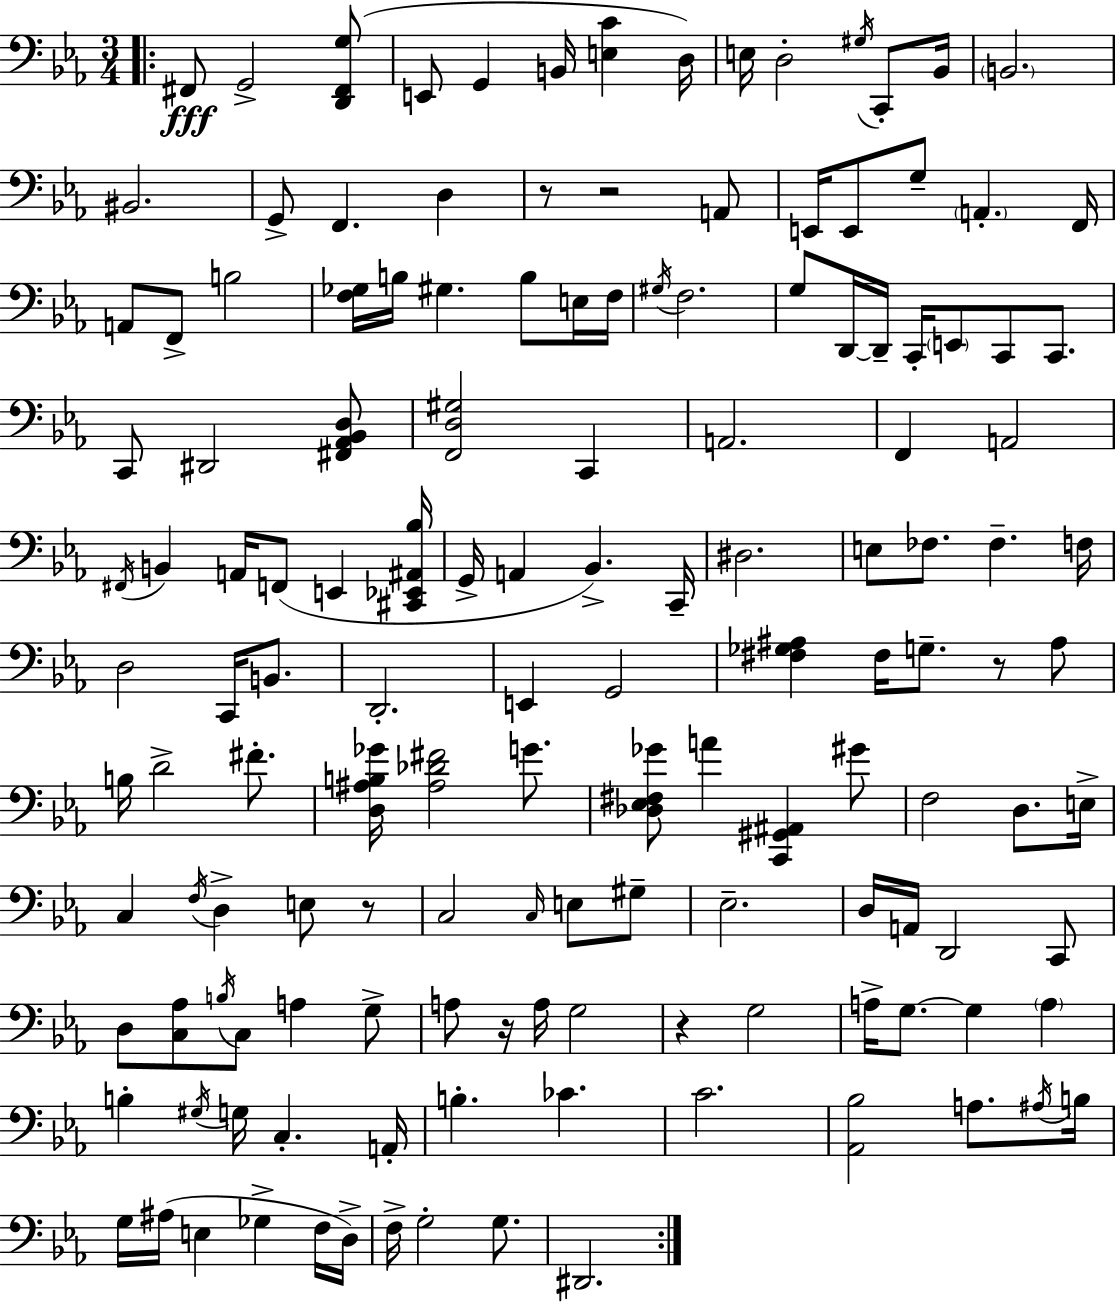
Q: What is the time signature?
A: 3/4